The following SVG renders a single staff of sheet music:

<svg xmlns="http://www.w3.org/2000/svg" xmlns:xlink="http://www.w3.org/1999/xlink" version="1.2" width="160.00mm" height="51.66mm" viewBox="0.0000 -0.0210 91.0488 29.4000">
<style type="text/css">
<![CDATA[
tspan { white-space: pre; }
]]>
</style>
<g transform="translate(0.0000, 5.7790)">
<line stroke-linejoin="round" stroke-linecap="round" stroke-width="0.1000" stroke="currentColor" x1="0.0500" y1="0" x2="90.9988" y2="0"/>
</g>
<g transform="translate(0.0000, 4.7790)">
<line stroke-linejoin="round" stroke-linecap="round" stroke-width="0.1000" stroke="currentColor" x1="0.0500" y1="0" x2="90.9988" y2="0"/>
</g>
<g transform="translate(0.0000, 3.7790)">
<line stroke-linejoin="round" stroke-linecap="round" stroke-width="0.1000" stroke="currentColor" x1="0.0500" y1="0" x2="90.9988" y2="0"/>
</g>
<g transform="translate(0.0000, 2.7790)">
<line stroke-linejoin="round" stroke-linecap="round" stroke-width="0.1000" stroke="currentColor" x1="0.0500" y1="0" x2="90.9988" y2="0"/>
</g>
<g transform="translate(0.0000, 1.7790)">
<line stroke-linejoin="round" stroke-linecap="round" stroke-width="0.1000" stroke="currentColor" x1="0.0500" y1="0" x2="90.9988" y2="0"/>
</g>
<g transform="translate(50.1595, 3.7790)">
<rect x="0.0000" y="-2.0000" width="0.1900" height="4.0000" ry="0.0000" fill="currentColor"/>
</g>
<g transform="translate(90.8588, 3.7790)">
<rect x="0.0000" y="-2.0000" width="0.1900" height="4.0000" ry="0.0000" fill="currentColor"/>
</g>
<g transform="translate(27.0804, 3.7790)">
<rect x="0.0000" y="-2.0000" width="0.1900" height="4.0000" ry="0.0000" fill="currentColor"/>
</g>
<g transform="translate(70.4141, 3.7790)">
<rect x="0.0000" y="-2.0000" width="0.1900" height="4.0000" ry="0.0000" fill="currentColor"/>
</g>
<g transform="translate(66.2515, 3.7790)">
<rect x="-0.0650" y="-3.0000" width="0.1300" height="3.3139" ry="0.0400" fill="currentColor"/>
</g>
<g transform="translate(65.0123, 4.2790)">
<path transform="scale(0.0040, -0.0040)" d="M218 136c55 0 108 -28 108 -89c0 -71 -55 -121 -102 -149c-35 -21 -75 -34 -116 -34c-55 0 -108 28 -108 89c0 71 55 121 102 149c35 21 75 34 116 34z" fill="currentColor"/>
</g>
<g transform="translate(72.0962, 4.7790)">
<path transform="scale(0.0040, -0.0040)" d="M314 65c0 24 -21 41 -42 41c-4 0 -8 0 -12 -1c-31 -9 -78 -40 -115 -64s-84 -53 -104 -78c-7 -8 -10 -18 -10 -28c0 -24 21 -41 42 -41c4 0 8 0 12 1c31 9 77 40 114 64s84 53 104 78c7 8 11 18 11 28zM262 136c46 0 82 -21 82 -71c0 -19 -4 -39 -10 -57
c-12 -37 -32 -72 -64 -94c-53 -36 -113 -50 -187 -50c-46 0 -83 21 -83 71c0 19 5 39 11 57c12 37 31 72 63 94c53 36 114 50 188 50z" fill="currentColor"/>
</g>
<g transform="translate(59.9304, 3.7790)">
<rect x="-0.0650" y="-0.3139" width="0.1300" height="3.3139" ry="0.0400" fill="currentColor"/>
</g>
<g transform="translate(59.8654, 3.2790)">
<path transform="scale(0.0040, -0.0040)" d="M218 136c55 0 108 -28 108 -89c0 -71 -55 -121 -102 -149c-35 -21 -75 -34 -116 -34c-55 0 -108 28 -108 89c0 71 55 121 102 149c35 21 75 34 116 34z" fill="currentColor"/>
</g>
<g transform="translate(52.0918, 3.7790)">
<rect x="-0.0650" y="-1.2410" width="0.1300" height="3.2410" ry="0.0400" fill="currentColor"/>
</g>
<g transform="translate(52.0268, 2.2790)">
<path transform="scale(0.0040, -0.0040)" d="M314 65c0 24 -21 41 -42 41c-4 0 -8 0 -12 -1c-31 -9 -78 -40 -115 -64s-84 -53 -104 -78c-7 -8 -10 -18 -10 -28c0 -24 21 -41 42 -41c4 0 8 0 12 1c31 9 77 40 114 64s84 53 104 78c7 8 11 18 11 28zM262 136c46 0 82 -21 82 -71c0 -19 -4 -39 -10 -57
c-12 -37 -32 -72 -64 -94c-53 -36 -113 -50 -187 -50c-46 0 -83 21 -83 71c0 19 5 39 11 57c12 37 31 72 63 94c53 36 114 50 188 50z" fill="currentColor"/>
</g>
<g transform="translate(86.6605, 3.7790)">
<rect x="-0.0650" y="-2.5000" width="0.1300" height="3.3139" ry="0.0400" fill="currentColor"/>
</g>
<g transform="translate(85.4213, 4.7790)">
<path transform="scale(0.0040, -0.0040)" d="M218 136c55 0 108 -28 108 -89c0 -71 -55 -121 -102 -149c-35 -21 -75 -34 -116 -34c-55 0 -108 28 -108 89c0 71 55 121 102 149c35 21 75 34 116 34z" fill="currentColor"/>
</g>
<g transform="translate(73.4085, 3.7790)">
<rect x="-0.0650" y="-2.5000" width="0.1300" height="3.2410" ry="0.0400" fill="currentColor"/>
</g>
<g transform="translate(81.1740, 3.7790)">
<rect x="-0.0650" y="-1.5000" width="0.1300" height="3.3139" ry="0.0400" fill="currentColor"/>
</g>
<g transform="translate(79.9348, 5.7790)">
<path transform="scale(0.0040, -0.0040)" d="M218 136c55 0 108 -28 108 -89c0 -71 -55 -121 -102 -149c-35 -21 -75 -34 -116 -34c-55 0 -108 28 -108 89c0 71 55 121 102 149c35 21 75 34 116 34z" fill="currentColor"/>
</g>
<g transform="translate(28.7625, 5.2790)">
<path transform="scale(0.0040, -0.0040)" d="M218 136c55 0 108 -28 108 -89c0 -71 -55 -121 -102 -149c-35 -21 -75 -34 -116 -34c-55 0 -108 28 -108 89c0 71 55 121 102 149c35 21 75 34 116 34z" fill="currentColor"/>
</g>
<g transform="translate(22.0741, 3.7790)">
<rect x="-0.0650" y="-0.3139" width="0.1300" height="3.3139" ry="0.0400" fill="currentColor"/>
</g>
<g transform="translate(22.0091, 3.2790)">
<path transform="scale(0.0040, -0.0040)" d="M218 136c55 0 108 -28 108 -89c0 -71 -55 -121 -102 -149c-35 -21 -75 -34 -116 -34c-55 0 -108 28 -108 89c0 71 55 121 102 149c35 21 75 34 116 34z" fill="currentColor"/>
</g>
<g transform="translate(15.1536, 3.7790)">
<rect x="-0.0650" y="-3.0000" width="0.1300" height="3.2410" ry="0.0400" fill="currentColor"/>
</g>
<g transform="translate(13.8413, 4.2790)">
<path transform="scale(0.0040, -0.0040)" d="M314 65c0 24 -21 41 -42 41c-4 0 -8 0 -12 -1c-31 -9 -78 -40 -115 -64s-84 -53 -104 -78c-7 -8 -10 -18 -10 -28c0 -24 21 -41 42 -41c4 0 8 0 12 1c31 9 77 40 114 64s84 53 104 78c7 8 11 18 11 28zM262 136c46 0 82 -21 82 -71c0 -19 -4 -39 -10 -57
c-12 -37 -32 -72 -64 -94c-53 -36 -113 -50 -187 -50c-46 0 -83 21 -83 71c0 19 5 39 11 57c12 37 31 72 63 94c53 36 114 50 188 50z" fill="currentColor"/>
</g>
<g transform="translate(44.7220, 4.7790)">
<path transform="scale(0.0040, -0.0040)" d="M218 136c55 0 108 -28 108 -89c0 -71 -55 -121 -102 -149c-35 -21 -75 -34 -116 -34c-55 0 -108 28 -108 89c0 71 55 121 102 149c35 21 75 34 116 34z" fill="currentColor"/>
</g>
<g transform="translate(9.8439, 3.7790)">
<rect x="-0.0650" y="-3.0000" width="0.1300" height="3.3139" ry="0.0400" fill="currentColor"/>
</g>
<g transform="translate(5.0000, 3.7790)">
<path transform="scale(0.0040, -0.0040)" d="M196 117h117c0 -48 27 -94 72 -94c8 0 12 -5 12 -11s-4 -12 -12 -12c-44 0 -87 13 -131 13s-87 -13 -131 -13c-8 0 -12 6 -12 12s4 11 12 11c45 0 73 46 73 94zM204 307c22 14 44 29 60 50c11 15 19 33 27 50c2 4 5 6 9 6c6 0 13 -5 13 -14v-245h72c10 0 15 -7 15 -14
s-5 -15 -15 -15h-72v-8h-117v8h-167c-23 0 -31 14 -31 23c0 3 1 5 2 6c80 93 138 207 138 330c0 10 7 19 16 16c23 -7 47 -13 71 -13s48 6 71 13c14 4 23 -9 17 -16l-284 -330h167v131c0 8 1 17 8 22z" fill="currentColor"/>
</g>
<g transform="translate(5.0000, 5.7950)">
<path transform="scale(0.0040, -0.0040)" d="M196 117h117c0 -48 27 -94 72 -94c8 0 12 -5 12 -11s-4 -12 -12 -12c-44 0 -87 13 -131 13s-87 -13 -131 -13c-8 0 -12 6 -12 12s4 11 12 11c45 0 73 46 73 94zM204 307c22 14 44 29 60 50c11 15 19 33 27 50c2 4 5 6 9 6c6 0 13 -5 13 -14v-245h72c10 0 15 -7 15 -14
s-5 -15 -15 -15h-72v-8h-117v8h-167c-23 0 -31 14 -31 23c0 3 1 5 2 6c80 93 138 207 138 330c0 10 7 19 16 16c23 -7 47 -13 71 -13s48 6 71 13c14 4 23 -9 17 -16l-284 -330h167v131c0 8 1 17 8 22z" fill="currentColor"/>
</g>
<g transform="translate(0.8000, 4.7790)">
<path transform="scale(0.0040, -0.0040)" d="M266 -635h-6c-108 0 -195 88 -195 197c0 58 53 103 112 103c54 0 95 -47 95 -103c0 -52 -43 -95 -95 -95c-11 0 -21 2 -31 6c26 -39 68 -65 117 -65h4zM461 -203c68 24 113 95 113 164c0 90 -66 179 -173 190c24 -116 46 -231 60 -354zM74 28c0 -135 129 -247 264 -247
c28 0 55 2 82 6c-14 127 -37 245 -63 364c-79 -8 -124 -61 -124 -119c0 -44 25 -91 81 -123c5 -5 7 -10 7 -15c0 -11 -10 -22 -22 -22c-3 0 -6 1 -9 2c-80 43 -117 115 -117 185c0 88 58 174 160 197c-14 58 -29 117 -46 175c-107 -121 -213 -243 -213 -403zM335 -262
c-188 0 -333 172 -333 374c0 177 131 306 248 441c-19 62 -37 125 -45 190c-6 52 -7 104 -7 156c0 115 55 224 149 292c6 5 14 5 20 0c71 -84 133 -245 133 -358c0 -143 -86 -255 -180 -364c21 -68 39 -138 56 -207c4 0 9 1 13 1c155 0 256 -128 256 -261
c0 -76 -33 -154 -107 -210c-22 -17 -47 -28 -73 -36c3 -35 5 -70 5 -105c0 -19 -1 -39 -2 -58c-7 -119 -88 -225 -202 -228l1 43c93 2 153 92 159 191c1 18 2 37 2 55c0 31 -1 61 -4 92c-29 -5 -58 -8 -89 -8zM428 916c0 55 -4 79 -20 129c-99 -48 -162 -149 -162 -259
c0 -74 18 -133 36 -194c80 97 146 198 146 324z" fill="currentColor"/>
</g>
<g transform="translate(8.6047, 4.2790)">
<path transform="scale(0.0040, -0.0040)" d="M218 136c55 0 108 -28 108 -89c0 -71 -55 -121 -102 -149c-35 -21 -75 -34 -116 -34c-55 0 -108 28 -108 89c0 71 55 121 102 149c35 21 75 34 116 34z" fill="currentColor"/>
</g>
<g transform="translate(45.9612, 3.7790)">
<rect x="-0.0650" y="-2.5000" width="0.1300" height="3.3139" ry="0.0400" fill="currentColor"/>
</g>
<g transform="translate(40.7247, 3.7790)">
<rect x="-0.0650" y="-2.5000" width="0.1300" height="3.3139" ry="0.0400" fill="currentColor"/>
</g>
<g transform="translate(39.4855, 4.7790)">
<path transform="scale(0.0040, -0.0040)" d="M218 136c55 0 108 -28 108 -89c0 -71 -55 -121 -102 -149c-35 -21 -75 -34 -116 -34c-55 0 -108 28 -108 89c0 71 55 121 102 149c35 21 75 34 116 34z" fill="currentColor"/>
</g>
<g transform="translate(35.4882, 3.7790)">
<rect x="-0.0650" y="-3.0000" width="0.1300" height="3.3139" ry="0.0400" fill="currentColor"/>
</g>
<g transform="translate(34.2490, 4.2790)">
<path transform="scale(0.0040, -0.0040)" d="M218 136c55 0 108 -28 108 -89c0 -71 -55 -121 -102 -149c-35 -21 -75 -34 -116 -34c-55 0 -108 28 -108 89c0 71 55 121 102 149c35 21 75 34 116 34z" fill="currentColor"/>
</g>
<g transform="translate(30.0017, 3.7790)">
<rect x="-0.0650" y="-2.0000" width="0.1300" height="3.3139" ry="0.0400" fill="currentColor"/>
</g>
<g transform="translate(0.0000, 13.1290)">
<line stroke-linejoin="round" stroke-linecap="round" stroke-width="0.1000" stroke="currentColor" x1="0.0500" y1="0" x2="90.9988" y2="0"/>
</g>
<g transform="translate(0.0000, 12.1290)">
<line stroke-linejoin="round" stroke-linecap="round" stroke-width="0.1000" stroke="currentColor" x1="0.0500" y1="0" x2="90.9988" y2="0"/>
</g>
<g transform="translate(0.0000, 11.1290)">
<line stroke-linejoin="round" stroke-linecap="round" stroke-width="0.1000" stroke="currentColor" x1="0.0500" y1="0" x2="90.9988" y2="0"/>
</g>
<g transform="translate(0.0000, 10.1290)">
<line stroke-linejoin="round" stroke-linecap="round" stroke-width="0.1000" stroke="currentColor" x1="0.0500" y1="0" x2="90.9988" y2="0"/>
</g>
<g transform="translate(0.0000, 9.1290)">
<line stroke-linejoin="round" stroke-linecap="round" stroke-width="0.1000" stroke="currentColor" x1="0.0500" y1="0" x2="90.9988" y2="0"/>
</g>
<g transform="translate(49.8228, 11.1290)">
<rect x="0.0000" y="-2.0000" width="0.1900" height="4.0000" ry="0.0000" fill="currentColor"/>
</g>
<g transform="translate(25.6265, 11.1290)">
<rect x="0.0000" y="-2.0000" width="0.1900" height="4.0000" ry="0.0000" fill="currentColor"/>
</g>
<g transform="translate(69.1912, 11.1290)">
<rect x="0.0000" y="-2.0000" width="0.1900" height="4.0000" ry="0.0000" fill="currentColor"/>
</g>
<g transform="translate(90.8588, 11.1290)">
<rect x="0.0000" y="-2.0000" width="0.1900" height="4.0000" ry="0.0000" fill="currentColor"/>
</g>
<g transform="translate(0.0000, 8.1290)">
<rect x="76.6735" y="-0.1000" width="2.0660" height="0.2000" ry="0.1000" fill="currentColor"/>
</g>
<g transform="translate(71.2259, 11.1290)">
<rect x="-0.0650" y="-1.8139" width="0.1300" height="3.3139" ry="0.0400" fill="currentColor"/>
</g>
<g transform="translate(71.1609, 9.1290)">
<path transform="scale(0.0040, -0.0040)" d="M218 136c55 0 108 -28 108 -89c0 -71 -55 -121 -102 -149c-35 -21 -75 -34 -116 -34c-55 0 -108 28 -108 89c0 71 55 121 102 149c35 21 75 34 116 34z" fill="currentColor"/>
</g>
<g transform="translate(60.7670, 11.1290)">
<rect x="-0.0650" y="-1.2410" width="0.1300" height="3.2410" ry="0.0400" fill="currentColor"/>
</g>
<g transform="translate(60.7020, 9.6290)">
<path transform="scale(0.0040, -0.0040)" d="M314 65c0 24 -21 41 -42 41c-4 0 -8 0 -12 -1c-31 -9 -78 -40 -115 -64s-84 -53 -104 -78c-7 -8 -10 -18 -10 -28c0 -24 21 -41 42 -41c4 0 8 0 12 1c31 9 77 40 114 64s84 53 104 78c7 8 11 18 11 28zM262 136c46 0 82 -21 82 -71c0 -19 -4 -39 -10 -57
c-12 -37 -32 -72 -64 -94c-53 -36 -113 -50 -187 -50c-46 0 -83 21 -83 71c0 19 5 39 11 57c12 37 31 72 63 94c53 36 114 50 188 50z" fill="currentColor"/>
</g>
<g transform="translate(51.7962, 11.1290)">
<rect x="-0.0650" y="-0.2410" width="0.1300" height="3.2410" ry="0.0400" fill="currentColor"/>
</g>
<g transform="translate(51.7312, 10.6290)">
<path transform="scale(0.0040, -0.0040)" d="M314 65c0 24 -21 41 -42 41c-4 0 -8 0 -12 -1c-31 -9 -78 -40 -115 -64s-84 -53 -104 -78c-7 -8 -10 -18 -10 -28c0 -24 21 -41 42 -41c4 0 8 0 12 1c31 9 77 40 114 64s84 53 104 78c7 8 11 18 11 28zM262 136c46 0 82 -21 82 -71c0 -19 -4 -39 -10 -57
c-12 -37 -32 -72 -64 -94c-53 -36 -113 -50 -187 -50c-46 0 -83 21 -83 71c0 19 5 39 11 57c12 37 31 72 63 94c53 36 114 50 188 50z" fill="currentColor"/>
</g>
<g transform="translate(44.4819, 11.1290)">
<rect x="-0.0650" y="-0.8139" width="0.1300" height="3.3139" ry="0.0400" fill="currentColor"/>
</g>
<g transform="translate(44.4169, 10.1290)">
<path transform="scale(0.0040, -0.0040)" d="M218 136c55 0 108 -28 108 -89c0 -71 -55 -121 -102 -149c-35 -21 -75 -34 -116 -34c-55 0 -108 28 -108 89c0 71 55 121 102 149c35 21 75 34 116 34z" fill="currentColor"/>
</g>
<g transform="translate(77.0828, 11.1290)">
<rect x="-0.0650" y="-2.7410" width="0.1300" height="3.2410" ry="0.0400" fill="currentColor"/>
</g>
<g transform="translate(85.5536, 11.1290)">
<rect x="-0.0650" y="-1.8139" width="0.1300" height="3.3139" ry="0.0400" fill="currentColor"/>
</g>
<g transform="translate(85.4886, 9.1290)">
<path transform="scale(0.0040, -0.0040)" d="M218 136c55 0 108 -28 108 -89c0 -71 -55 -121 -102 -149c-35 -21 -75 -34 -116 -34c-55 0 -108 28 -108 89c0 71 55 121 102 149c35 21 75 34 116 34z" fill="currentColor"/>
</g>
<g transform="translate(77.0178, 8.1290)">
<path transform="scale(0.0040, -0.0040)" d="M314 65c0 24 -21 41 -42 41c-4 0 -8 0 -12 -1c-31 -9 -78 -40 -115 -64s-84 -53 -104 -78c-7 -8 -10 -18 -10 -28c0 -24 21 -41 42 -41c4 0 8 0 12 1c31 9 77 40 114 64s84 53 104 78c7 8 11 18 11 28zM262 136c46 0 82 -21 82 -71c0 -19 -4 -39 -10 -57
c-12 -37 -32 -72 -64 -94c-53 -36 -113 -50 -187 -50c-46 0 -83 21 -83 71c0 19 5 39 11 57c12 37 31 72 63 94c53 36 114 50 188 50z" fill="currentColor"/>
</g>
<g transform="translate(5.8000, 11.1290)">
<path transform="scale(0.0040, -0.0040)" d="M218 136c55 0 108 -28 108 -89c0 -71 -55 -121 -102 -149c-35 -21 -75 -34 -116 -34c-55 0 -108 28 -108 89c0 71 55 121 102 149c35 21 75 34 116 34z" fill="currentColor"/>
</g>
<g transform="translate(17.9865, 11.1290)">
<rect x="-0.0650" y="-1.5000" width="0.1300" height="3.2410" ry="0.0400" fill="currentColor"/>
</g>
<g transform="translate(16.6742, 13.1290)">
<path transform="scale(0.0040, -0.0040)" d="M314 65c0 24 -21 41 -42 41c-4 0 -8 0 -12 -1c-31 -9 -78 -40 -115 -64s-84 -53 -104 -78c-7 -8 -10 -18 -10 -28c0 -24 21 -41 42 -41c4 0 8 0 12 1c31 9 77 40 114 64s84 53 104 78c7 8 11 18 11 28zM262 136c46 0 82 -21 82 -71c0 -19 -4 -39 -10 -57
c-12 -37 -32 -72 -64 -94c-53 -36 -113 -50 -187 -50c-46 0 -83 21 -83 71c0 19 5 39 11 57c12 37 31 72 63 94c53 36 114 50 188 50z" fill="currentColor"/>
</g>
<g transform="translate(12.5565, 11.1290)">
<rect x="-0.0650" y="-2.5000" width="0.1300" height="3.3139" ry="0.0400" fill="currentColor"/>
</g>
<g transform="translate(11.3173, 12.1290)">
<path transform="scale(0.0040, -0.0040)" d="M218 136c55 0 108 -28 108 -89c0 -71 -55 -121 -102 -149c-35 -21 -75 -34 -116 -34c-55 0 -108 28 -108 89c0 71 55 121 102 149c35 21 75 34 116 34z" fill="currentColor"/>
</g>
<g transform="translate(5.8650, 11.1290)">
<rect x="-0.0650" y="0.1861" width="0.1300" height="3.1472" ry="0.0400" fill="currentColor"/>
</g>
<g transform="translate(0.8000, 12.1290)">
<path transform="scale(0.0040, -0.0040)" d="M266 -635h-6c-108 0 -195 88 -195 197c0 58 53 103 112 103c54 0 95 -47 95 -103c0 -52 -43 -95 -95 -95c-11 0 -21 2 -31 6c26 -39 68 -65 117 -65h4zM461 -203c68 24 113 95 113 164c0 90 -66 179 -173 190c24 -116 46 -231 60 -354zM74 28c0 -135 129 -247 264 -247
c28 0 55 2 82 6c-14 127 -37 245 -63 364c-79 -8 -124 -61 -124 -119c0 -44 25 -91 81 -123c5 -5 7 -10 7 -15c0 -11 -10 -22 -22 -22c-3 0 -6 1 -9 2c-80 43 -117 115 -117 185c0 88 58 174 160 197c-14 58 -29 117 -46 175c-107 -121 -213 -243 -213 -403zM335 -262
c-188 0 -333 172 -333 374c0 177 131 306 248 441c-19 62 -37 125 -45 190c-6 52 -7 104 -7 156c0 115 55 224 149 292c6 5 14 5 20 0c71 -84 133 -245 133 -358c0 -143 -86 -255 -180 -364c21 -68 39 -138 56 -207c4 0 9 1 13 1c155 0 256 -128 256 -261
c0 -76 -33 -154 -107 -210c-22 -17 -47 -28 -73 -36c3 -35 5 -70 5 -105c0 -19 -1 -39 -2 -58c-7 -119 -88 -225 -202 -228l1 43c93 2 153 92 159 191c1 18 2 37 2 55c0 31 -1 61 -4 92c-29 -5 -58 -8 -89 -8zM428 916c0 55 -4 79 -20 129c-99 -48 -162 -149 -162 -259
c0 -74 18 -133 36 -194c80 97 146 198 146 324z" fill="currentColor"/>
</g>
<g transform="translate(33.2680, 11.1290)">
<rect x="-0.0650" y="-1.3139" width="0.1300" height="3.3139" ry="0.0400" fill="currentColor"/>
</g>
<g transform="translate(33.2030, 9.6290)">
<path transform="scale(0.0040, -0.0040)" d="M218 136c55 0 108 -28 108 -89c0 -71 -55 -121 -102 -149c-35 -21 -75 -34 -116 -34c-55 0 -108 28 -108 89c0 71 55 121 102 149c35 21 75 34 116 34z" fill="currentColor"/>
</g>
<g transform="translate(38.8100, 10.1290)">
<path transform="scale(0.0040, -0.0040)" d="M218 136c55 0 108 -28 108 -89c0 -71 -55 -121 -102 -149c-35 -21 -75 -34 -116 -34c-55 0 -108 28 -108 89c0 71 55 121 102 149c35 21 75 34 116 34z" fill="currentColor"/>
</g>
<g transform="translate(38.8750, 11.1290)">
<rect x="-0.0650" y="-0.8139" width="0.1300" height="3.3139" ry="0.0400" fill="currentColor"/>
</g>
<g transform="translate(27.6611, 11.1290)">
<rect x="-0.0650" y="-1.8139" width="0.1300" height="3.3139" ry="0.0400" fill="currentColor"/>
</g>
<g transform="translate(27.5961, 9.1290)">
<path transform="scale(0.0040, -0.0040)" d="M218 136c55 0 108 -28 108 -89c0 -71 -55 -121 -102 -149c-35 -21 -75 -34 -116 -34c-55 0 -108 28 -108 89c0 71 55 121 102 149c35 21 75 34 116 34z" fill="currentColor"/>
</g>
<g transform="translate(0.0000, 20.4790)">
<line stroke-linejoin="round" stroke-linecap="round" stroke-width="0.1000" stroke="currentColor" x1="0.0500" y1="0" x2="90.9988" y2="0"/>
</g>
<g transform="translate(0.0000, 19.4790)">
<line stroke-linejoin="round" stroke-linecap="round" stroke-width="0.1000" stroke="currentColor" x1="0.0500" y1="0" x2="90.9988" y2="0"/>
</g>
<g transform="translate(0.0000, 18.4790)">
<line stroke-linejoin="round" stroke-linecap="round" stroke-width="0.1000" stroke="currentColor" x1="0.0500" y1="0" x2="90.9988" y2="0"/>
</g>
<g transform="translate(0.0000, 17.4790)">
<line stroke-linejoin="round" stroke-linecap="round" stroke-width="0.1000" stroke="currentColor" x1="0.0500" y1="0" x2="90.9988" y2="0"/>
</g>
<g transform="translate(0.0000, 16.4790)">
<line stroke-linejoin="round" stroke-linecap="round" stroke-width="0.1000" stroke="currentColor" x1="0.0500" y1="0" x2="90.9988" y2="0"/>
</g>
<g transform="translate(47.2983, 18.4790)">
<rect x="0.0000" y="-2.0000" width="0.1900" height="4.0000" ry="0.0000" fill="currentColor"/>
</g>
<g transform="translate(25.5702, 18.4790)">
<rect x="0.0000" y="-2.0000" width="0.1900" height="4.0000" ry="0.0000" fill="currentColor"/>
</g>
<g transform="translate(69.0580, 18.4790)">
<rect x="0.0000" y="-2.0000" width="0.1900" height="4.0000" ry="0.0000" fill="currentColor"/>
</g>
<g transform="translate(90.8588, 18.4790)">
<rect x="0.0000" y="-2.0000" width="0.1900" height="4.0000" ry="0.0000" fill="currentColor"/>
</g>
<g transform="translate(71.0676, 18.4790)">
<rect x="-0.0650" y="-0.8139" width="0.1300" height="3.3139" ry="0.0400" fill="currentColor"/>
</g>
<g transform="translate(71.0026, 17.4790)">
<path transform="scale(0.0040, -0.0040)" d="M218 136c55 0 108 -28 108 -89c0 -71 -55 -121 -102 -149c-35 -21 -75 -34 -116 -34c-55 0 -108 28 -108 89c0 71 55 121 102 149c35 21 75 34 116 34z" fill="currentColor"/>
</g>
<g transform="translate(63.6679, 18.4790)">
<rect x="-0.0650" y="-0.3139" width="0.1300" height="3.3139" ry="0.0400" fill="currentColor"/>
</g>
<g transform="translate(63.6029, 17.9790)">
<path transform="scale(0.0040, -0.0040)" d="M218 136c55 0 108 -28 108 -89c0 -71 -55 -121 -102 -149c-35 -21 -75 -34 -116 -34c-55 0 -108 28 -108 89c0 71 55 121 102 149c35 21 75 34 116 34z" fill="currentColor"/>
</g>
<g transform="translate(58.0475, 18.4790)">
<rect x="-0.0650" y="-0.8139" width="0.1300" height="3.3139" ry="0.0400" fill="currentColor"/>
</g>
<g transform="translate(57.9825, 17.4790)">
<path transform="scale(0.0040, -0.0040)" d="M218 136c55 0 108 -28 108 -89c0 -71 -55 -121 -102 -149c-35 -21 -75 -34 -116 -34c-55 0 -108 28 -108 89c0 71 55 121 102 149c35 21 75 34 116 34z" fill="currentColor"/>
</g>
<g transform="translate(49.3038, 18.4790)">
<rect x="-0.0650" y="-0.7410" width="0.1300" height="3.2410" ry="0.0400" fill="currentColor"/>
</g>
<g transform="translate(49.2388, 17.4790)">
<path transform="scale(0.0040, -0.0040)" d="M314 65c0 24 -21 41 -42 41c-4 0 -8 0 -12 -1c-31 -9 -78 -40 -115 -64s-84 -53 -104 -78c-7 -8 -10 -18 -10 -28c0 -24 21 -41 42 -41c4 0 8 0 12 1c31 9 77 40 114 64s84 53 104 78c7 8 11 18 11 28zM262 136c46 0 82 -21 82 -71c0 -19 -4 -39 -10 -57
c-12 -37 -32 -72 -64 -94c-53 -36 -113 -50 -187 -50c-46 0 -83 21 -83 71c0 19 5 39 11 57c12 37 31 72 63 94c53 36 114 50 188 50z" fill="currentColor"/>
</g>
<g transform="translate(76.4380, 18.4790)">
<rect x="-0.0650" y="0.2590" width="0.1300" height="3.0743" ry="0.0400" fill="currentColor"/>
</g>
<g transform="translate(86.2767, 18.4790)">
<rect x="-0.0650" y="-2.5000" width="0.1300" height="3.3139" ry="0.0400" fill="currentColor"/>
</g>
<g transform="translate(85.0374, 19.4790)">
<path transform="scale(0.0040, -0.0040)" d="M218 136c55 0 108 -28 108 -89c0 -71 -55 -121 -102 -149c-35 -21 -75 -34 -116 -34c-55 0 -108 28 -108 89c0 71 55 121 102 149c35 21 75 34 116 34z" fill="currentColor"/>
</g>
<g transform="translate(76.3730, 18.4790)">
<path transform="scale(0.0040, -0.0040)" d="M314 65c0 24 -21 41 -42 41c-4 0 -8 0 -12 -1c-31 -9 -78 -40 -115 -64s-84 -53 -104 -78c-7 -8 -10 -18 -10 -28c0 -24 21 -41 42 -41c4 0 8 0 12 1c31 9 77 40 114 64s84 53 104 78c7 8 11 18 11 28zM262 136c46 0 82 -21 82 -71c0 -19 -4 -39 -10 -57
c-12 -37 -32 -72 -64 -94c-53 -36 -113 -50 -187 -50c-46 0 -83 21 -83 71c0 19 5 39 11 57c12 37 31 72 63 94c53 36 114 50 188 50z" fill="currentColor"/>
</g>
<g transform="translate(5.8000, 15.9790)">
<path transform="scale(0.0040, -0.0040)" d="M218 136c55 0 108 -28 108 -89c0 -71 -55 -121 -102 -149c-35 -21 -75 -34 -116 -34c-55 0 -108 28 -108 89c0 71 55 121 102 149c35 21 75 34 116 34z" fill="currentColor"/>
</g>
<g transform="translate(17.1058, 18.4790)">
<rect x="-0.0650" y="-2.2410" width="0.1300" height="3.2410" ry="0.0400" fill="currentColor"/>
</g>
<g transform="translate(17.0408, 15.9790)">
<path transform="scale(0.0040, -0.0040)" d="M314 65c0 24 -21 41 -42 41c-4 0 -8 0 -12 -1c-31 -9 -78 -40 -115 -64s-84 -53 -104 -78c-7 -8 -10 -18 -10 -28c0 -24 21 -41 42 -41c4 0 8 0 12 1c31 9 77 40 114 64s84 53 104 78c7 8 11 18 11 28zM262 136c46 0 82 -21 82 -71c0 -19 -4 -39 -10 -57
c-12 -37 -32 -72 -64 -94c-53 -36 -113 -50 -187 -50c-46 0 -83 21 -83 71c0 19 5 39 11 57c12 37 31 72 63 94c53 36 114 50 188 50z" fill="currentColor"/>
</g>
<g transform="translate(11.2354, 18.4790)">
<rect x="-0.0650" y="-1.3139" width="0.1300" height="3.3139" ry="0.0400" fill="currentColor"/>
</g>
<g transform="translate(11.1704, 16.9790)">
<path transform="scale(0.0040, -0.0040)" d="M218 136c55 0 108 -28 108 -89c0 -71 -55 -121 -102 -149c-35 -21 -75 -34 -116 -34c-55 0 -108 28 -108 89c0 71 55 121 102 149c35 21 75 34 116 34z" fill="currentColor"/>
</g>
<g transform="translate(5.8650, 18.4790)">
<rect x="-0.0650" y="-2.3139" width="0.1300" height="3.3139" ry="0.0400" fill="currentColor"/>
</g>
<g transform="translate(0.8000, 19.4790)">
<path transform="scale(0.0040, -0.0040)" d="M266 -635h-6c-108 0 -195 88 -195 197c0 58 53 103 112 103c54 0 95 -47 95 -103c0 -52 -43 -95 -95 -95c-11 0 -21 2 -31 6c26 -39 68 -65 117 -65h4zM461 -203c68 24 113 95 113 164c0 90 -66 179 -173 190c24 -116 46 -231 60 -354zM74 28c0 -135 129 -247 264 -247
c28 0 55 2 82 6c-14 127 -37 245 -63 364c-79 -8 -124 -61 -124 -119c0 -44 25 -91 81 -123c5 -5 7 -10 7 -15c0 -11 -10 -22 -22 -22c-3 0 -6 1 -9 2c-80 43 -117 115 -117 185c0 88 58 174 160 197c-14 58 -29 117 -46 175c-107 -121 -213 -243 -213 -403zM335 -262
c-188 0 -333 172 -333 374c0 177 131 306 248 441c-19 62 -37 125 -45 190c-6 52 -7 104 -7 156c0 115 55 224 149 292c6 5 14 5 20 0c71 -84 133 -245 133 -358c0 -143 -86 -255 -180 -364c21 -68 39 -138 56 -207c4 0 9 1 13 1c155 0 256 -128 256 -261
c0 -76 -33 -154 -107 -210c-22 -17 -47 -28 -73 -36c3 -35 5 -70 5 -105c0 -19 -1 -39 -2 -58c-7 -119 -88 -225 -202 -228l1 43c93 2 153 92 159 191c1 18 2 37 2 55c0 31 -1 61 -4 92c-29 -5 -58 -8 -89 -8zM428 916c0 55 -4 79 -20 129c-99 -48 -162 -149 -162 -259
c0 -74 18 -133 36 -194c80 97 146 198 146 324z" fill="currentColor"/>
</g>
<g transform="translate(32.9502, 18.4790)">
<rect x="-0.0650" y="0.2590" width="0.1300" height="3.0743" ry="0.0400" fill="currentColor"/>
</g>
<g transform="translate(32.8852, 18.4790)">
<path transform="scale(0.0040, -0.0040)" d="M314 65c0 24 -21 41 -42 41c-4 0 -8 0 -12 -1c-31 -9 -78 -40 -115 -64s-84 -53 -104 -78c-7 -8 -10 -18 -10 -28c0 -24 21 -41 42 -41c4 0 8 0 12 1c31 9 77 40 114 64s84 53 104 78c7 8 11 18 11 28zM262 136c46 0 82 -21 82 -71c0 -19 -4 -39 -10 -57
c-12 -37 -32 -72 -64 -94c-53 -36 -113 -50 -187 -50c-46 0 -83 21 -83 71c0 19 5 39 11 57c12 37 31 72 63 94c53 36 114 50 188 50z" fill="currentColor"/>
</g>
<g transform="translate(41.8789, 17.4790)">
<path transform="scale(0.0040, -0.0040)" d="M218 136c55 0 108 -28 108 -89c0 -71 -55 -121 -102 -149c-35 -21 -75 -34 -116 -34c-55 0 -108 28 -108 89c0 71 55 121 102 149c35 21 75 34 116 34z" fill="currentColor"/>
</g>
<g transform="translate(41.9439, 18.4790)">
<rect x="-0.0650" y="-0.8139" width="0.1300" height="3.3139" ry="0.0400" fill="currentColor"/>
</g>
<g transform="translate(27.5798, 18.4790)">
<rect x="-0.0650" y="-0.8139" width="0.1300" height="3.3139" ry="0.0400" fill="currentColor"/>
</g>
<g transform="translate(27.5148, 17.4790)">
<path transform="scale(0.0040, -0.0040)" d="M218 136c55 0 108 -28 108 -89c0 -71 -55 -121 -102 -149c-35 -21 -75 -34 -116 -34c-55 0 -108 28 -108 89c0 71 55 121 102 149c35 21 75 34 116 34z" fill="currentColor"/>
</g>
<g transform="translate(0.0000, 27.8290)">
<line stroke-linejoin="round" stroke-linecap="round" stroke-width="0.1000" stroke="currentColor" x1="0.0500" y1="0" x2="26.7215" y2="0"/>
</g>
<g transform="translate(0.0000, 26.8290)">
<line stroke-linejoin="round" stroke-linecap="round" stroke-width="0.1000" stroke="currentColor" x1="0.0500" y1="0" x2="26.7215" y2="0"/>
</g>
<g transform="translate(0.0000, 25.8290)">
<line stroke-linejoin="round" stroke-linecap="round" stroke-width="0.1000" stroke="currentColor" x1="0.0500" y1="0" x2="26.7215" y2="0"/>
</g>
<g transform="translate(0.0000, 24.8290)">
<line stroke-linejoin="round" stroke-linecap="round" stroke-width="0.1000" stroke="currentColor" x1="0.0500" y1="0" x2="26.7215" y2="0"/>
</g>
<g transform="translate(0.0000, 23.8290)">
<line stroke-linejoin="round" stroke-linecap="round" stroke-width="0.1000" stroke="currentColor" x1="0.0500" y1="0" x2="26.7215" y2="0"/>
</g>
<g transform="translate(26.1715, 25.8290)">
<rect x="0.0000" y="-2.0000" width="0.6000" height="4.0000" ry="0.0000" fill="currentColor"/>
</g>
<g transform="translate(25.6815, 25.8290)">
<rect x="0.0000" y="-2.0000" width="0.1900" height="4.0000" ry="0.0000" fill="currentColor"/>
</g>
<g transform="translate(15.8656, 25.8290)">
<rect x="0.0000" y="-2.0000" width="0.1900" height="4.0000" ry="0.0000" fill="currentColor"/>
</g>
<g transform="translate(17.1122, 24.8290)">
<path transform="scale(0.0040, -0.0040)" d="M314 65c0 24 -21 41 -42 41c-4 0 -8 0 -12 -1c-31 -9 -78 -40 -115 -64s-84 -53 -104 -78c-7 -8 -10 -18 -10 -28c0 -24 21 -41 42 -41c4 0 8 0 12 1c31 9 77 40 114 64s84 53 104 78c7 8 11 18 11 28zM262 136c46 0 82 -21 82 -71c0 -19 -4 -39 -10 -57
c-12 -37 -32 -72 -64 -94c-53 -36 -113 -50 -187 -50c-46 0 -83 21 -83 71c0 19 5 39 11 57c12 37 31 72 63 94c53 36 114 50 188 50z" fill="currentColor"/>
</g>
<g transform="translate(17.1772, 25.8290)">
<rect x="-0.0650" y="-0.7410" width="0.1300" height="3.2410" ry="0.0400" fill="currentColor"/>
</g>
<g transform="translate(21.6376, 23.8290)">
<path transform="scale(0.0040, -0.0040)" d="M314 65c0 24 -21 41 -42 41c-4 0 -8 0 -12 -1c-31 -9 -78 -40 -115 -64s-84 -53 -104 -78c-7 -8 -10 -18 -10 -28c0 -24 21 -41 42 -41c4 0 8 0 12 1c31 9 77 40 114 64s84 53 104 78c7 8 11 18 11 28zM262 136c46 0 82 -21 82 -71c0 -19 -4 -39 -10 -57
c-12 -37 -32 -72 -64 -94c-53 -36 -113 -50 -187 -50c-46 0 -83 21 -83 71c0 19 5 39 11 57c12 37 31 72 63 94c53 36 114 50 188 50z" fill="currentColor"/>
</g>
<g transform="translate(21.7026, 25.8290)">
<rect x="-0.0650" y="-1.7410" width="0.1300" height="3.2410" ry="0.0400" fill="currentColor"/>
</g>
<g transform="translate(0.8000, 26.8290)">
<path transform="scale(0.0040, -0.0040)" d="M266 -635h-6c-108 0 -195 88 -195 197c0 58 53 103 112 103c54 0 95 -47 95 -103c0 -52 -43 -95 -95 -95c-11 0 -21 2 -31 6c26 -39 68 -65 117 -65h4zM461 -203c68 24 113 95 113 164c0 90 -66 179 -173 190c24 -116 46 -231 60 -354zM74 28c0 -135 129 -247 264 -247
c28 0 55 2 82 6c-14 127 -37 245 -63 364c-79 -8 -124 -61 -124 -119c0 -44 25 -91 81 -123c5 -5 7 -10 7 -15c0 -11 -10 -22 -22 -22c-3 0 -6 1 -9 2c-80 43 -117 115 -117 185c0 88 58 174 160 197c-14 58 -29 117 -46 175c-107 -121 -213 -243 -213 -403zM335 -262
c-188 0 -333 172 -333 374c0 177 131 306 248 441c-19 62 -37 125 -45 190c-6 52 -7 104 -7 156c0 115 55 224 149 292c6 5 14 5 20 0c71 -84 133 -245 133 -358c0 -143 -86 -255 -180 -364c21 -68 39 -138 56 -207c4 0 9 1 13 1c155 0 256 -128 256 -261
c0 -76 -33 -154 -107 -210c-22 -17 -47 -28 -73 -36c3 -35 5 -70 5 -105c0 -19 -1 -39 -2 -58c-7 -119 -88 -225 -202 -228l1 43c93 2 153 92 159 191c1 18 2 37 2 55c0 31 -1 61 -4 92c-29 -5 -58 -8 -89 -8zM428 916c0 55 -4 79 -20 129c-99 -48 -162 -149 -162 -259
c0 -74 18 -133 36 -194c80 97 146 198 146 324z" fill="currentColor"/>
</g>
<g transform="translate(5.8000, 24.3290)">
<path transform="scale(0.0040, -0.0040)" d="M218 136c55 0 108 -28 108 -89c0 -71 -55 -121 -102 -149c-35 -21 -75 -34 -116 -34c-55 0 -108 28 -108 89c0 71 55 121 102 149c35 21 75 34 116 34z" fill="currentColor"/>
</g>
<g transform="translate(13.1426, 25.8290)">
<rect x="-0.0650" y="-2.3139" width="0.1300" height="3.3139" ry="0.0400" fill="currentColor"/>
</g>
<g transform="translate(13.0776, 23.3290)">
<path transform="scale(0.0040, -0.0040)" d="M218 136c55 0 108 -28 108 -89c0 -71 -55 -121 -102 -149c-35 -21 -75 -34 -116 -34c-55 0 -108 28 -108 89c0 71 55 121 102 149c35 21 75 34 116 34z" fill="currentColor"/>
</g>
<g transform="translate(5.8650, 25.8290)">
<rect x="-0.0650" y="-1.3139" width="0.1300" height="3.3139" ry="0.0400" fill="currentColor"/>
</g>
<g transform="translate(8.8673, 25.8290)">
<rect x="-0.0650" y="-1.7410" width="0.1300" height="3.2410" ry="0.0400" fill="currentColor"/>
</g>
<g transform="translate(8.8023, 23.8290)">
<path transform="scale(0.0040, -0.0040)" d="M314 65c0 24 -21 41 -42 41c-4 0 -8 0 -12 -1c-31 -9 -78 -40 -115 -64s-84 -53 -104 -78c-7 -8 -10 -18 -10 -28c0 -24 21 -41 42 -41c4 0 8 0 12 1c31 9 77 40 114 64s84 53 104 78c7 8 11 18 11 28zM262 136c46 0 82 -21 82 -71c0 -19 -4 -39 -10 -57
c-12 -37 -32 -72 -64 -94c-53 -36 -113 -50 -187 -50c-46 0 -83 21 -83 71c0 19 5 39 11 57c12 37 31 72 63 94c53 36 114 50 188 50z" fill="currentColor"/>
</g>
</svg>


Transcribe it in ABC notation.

X:1
T:
M:4/4
L:1/8
K:C
A2 A4 c2 | F2 A2 G2 G2 | e4 c2 A2 | G4 E2 G2 |
B2 G2 E4 | f2 e2 d2 d2 | c4 e4 | f2 a4 f2 |
g2 e2 g4 | d2 B4 d2 | d4 d2 c2 | d2 B4 G2 |
e2 f4 g2 | d4 f4 |]